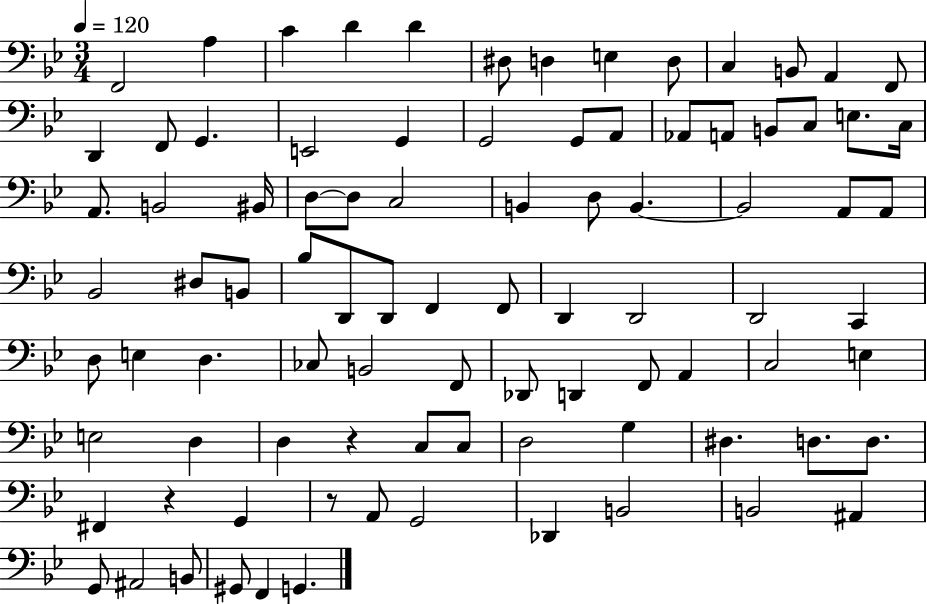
F2/h A3/q C4/q D4/q D4/q D#3/e D3/q E3/q D3/e C3/q B2/e A2/q F2/e D2/q F2/e G2/q. E2/h G2/q G2/h G2/e A2/e Ab2/e A2/e B2/e C3/e E3/e. C3/s A2/e. B2/h B#2/s D3/e D3/e C3/h B2/q D3/e B2/q. B2/h A2/e A2/e Bb2/h D#3/e B2/e Bb3/e D2/e D2/e F2/q F2/e D2/q D2/h D2/h C2/q D3/e E3/q D3/q. Cb3/e B2/h F2/e Db2/e D2/q F2/e A2/q C3/h E3/q E3/h D3/q D3/q R/q C3/e C3/e D3/h G3/q D#3/q. D3/e. D3/e. F#2/q R/q G2/q R/e A2/e G2/h Db2/q B2/h B2/h A#2/q G2/e A#2/h B2/e G#2/e F2/q G2/q.